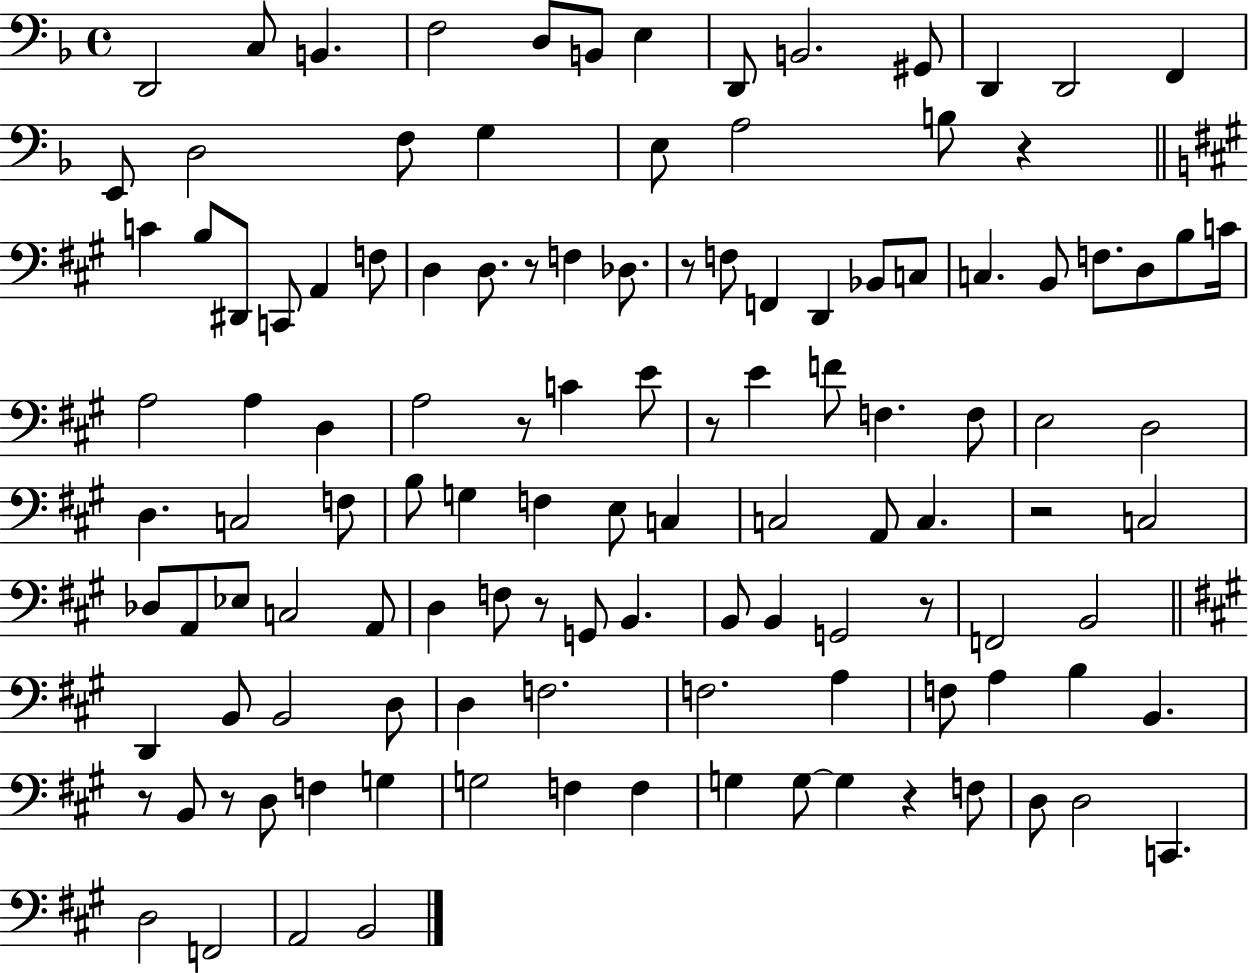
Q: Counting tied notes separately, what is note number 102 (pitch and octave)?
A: F3